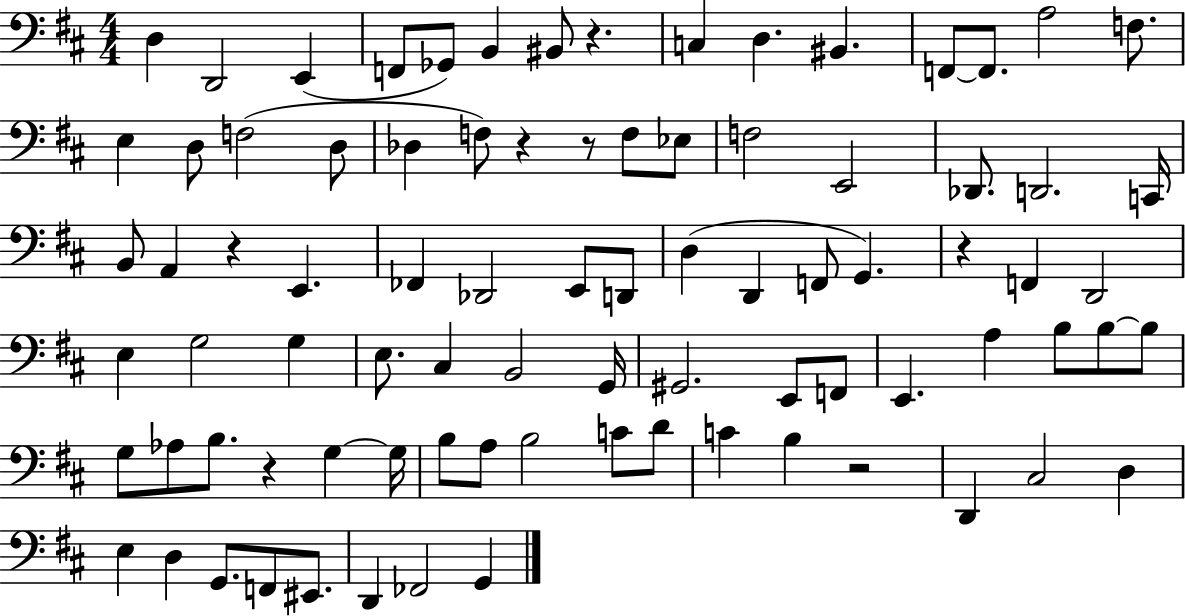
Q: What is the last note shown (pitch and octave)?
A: G2